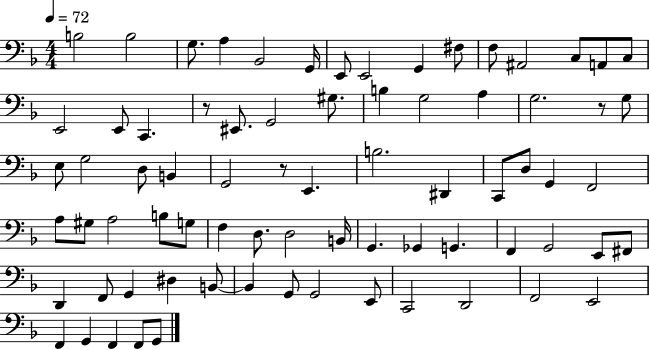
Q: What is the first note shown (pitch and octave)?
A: B3